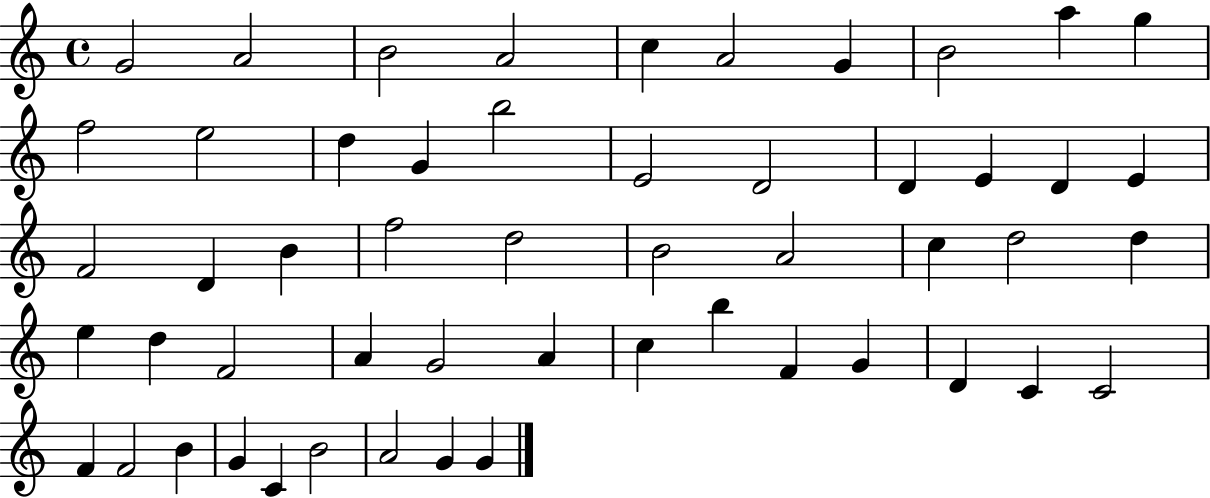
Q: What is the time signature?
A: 4/4